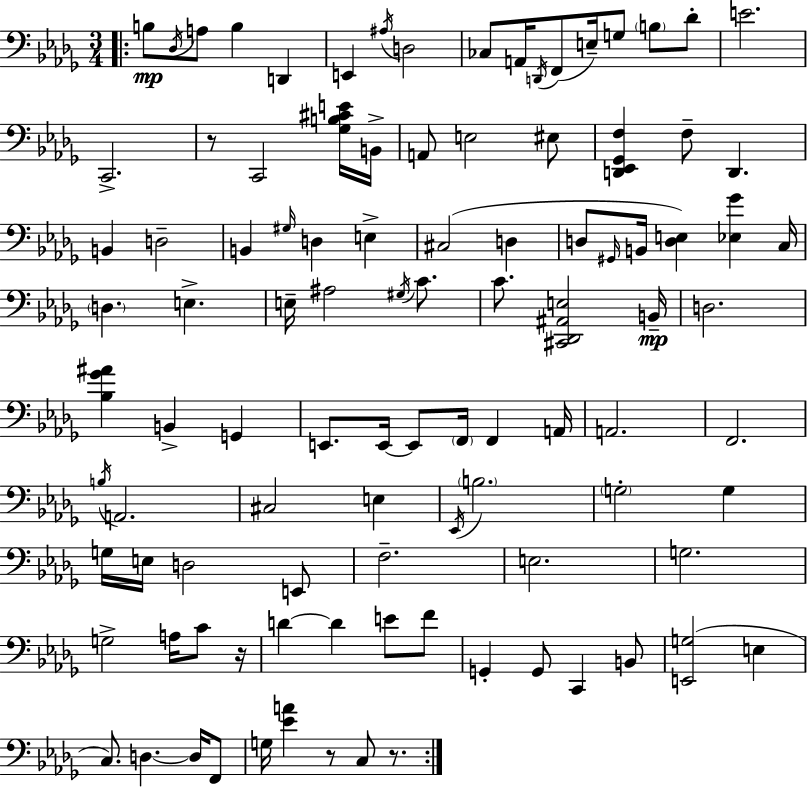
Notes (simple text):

B3/e {Db3/s} A3/e B3/q D2/q E2/q {A#3/s} D3/h Cb3/e A2/s {D2/s} F2/e E3/s G3/e B3/e Db4/e E4/h. C2/h. R/e C2/h [Gb3,B3,C#4,E4]/s B2/s A2/e E3/h E#3/e [D2,Eb2,Gb2,F3]/q F3/e D2/q. B2/q D3/h B2/q {G#3/s} D3/q E3/q C#3/h D3/q D3/e {G#2/s} B2/s [D3,E3]/q [Eb3,Gb4]/q C3/s D3/q. E3/q. E3/s A#3/h {G#3/s} C4/e. C4/e. [C#2,Db2,A#2,E3]/h B2/s D3/h. [Bb3,Gb4,A#4]/q B2/q G2/q E2/e. E2/s E2/e F2/s F2/q A2/s A2/h. F2/h. {B3/s} A2/h. C#3/h E3/q {Eb2/s} B3/h. G3/h G3/q G3/s E3/s D3/h E2/e F3/h. E3/h. G3/h. G3/h A3/s C4/e R/s D4/q D4/q E4/e F4/e G2/q G2/e C2/q B2/e [E2,G3]/h E3/q C3/e. D3/q. D3/s F2/e G3/s [Eb4,A4]/q R/e C3/e R/e.